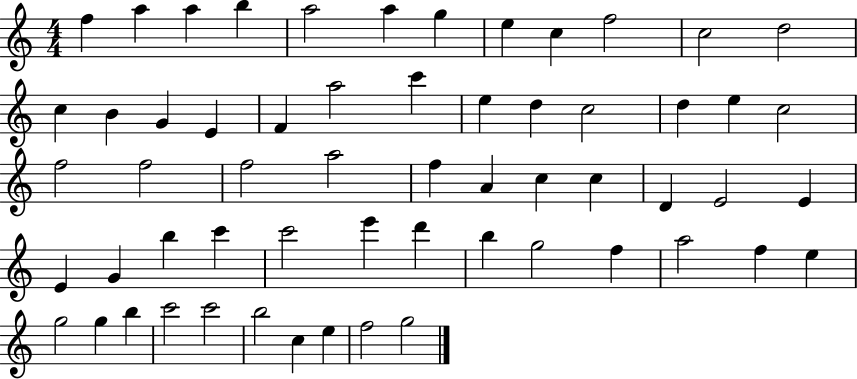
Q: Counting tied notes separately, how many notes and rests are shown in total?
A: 59